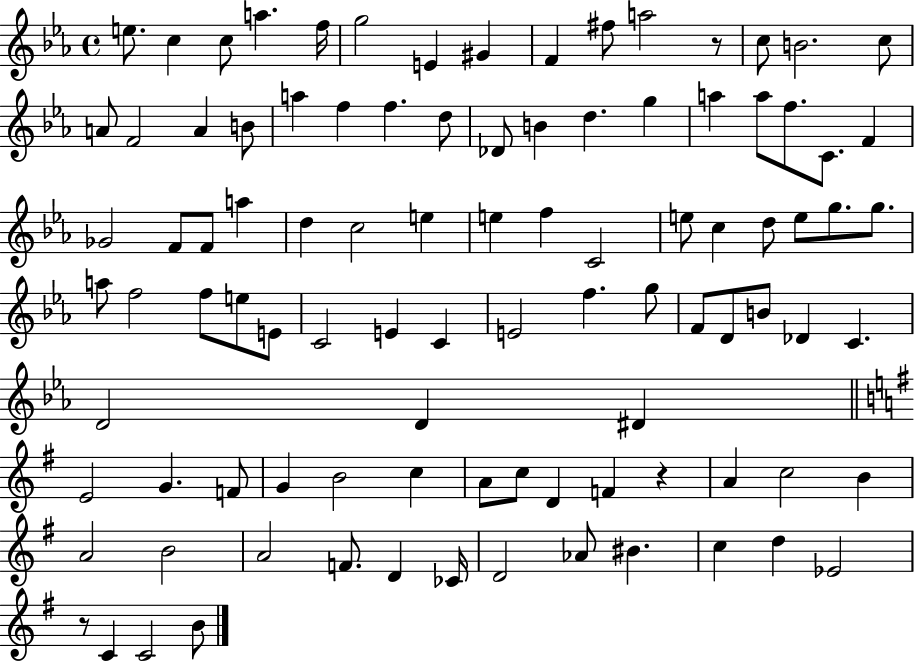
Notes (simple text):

E5/e. C5/q C5/e A5/q. F5/s G5/h E4/q G#4/q F4/q F#5/e A5/h R/e C5/e B4/h. C5/e A4/e F4/h A4/q B4/e A5/q F5/q F5/q. D5/e Db4/e B4/q D5/q. G5/q A5/q A5/e F5/e. C4/e. F4/q Gb4/h F4/e F4/e A5/q D5/q C5/h E5/q E5/q F5/q C4/h E5/e C5/q D5/e E5/e G5/e. G5/e. A5/e F5/h F5/e E5/e E4/e C4/h E4/q C4/q E4/h F5/q. G5/e F4/e D4/e B4/e Db4/q C4/q. D4/h D4/q D#4/q E4/h G4/q. F4/e G4/q B4/h C5/q A4/e C5/e D4/q F4/q R/q A4/q C5/h B4/q A4/h B4/h A4/h F4/e. D4/q Cb4/s D4/h Ab4/e B#4/q. C5/q D5/q Eb4/h R/e C4/q C4/h B4/e